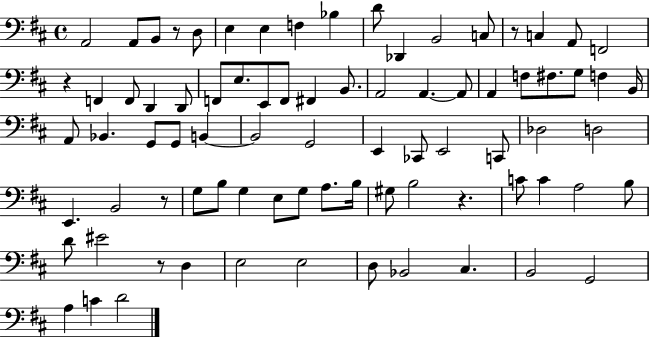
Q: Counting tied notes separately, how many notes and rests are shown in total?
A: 81